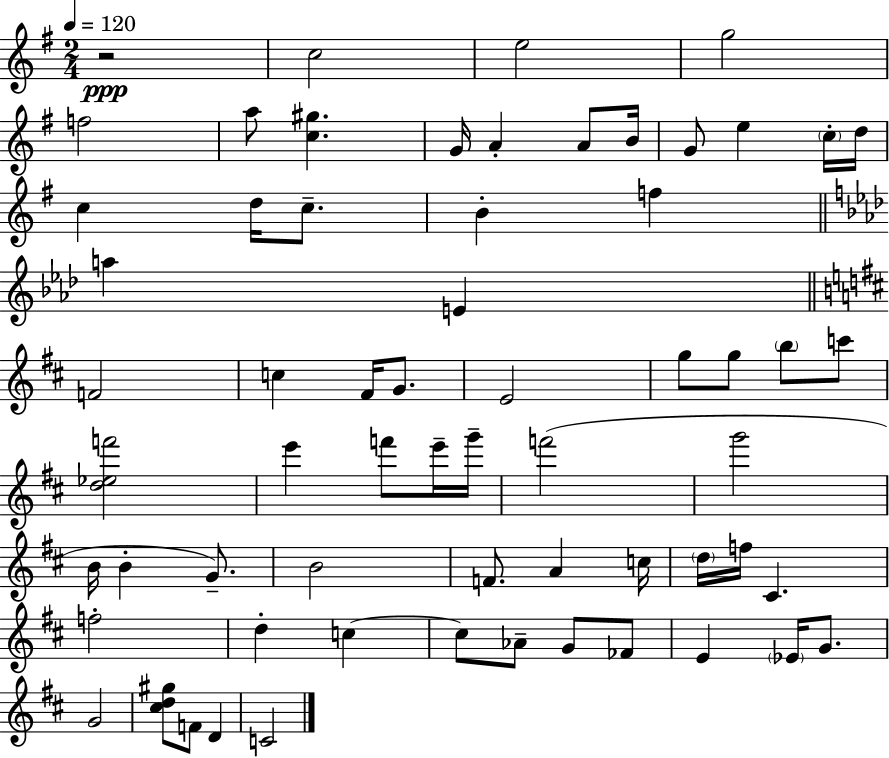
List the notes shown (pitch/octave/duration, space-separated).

R/h C5/h E5/h G5/h F5/h A5/e [C5,G#5]/q. G4/s A4/q A4/e B4/s G4/e E5/q C5/s D5/s C5/q D5/s C5/e. B4/q F5/q A5/q E4/q F4/h C5/q F#4/s G4/e. E4/h G5/e G5/e B5/e C6/e [D5,Eb5,F6]/h E6/q F6/e E6/s G6/s F6/h G6/h B4/s B4/q G4/e. B4/h F4/e. A4/q C5/s D5/s F5/s C#4/q. F5/h D5/q C5/q C5/e Ab4/e G4/e Fb4/e E4/q Eb4/s G4/e. G4/h [C#5,D5,G#5]/e F4/e D4/q C4/h